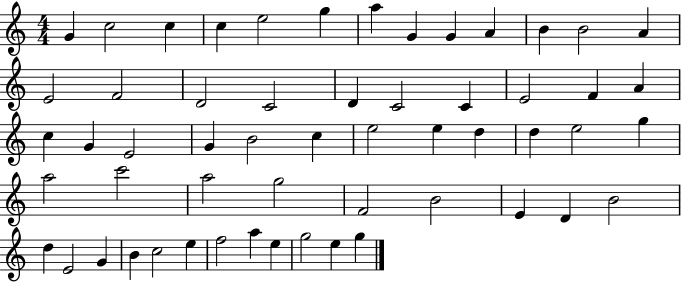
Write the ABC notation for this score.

X:1
T:
M:4/4
L:1/8
K:C
G2 c4 c2 | c2 e4 g2 | a2 G2 G2 A2 | B2 B4 A2 |
E4 F4 | D4 C4 | D2 C4 C2 | E4 F2 A2 |
c2 G2 E4 | G2 B4 c2 | e4 e2 d2 | d2 e4 g2 |
a4 c'4 | a4 g4 | F4 B4 | E2 D2 B4 |
d2 E4 G2 | B2 c4 e2 | f4 a2 e2 | g4 e2 g2 |]